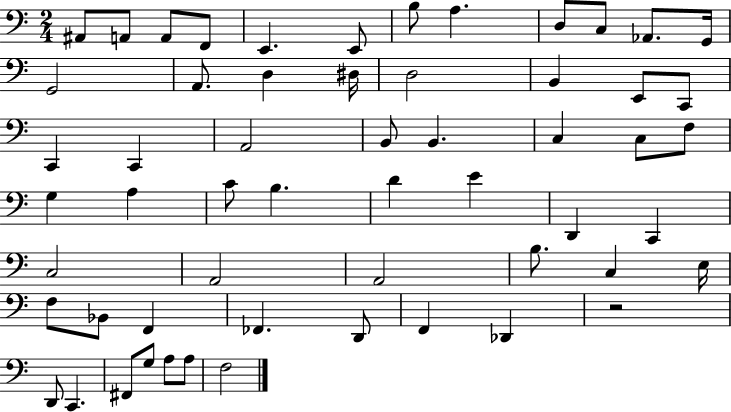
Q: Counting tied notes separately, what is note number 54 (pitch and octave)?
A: A3